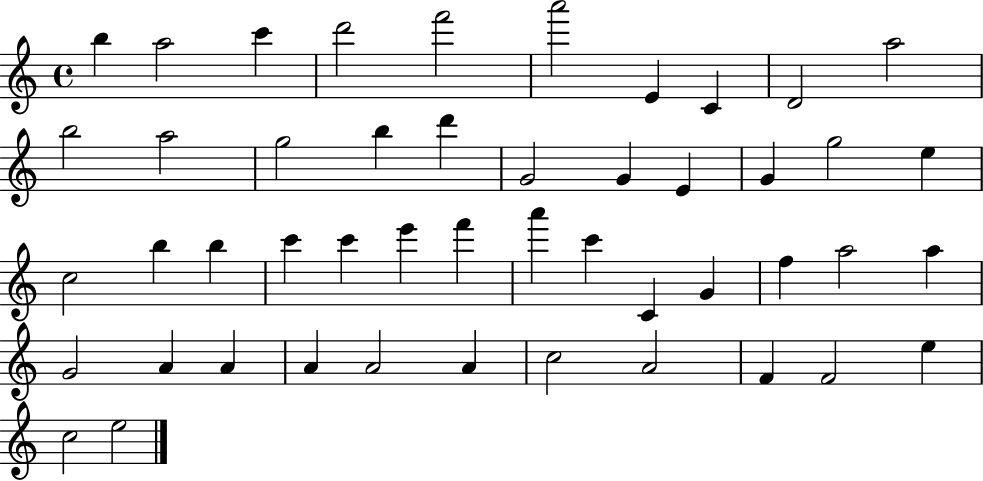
B5/q A5/h C6/q D6/h F6/h A6/h E4/q C4/q D4/h A5/h B5/h A5/h G5/h B5/q D6/q G4/h G4/q E4/q G4/q G5/h E5/q C5/h B5/q B5/q C6/q C6/q E6/q F6/q A6/q C6/q C4/q G4/q F5/q A5/h A5/q G4/h A4/q A4/q A4/q A4/h A4/q C5/h A4/h F4/q F4/h E5/q C5/h E5/h